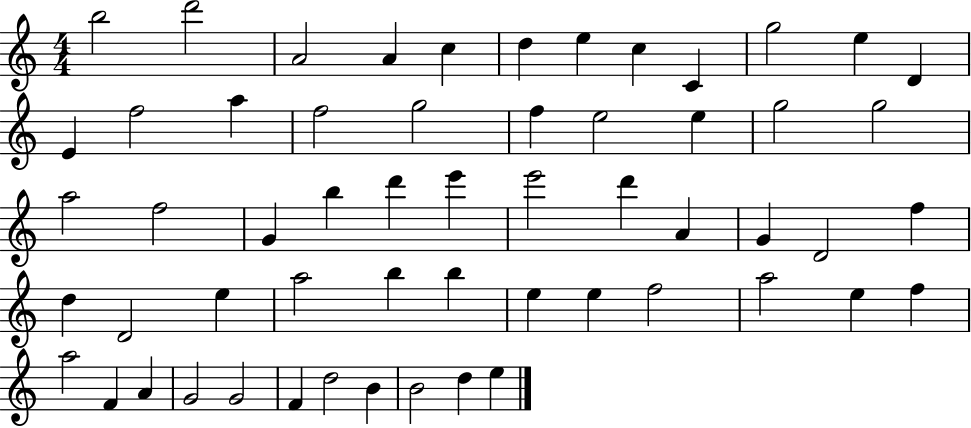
{
  \clef treble
  \numericTimeSignature
  \time 4/4
  \key c \major
  b''2 d'''2 | a'2 a'4 c''4 | d''4 e''4 c''4 c'4 | g''2 e''4 d'4 | \break e'4 f''2 a''4 | f''2 g''2 | f''4 e''2 e''4 | g''2 g''2 | \break a''2 f''2 | g'4 b''4 d'''4 e'''4 | e'''2 d'''4 a'4 | g'4 d'2 f''4 | \break d''4 d'2 e''4 | a''2 b''4 b''4 | e''4 e''4 f''2 | a''2 e''4 f''4 | \break a''2 f'4 a'4 | g'2 g'2 | f'4 d''2 b'4 | b'2 d''4 e''4 | \break \bar "|."
}